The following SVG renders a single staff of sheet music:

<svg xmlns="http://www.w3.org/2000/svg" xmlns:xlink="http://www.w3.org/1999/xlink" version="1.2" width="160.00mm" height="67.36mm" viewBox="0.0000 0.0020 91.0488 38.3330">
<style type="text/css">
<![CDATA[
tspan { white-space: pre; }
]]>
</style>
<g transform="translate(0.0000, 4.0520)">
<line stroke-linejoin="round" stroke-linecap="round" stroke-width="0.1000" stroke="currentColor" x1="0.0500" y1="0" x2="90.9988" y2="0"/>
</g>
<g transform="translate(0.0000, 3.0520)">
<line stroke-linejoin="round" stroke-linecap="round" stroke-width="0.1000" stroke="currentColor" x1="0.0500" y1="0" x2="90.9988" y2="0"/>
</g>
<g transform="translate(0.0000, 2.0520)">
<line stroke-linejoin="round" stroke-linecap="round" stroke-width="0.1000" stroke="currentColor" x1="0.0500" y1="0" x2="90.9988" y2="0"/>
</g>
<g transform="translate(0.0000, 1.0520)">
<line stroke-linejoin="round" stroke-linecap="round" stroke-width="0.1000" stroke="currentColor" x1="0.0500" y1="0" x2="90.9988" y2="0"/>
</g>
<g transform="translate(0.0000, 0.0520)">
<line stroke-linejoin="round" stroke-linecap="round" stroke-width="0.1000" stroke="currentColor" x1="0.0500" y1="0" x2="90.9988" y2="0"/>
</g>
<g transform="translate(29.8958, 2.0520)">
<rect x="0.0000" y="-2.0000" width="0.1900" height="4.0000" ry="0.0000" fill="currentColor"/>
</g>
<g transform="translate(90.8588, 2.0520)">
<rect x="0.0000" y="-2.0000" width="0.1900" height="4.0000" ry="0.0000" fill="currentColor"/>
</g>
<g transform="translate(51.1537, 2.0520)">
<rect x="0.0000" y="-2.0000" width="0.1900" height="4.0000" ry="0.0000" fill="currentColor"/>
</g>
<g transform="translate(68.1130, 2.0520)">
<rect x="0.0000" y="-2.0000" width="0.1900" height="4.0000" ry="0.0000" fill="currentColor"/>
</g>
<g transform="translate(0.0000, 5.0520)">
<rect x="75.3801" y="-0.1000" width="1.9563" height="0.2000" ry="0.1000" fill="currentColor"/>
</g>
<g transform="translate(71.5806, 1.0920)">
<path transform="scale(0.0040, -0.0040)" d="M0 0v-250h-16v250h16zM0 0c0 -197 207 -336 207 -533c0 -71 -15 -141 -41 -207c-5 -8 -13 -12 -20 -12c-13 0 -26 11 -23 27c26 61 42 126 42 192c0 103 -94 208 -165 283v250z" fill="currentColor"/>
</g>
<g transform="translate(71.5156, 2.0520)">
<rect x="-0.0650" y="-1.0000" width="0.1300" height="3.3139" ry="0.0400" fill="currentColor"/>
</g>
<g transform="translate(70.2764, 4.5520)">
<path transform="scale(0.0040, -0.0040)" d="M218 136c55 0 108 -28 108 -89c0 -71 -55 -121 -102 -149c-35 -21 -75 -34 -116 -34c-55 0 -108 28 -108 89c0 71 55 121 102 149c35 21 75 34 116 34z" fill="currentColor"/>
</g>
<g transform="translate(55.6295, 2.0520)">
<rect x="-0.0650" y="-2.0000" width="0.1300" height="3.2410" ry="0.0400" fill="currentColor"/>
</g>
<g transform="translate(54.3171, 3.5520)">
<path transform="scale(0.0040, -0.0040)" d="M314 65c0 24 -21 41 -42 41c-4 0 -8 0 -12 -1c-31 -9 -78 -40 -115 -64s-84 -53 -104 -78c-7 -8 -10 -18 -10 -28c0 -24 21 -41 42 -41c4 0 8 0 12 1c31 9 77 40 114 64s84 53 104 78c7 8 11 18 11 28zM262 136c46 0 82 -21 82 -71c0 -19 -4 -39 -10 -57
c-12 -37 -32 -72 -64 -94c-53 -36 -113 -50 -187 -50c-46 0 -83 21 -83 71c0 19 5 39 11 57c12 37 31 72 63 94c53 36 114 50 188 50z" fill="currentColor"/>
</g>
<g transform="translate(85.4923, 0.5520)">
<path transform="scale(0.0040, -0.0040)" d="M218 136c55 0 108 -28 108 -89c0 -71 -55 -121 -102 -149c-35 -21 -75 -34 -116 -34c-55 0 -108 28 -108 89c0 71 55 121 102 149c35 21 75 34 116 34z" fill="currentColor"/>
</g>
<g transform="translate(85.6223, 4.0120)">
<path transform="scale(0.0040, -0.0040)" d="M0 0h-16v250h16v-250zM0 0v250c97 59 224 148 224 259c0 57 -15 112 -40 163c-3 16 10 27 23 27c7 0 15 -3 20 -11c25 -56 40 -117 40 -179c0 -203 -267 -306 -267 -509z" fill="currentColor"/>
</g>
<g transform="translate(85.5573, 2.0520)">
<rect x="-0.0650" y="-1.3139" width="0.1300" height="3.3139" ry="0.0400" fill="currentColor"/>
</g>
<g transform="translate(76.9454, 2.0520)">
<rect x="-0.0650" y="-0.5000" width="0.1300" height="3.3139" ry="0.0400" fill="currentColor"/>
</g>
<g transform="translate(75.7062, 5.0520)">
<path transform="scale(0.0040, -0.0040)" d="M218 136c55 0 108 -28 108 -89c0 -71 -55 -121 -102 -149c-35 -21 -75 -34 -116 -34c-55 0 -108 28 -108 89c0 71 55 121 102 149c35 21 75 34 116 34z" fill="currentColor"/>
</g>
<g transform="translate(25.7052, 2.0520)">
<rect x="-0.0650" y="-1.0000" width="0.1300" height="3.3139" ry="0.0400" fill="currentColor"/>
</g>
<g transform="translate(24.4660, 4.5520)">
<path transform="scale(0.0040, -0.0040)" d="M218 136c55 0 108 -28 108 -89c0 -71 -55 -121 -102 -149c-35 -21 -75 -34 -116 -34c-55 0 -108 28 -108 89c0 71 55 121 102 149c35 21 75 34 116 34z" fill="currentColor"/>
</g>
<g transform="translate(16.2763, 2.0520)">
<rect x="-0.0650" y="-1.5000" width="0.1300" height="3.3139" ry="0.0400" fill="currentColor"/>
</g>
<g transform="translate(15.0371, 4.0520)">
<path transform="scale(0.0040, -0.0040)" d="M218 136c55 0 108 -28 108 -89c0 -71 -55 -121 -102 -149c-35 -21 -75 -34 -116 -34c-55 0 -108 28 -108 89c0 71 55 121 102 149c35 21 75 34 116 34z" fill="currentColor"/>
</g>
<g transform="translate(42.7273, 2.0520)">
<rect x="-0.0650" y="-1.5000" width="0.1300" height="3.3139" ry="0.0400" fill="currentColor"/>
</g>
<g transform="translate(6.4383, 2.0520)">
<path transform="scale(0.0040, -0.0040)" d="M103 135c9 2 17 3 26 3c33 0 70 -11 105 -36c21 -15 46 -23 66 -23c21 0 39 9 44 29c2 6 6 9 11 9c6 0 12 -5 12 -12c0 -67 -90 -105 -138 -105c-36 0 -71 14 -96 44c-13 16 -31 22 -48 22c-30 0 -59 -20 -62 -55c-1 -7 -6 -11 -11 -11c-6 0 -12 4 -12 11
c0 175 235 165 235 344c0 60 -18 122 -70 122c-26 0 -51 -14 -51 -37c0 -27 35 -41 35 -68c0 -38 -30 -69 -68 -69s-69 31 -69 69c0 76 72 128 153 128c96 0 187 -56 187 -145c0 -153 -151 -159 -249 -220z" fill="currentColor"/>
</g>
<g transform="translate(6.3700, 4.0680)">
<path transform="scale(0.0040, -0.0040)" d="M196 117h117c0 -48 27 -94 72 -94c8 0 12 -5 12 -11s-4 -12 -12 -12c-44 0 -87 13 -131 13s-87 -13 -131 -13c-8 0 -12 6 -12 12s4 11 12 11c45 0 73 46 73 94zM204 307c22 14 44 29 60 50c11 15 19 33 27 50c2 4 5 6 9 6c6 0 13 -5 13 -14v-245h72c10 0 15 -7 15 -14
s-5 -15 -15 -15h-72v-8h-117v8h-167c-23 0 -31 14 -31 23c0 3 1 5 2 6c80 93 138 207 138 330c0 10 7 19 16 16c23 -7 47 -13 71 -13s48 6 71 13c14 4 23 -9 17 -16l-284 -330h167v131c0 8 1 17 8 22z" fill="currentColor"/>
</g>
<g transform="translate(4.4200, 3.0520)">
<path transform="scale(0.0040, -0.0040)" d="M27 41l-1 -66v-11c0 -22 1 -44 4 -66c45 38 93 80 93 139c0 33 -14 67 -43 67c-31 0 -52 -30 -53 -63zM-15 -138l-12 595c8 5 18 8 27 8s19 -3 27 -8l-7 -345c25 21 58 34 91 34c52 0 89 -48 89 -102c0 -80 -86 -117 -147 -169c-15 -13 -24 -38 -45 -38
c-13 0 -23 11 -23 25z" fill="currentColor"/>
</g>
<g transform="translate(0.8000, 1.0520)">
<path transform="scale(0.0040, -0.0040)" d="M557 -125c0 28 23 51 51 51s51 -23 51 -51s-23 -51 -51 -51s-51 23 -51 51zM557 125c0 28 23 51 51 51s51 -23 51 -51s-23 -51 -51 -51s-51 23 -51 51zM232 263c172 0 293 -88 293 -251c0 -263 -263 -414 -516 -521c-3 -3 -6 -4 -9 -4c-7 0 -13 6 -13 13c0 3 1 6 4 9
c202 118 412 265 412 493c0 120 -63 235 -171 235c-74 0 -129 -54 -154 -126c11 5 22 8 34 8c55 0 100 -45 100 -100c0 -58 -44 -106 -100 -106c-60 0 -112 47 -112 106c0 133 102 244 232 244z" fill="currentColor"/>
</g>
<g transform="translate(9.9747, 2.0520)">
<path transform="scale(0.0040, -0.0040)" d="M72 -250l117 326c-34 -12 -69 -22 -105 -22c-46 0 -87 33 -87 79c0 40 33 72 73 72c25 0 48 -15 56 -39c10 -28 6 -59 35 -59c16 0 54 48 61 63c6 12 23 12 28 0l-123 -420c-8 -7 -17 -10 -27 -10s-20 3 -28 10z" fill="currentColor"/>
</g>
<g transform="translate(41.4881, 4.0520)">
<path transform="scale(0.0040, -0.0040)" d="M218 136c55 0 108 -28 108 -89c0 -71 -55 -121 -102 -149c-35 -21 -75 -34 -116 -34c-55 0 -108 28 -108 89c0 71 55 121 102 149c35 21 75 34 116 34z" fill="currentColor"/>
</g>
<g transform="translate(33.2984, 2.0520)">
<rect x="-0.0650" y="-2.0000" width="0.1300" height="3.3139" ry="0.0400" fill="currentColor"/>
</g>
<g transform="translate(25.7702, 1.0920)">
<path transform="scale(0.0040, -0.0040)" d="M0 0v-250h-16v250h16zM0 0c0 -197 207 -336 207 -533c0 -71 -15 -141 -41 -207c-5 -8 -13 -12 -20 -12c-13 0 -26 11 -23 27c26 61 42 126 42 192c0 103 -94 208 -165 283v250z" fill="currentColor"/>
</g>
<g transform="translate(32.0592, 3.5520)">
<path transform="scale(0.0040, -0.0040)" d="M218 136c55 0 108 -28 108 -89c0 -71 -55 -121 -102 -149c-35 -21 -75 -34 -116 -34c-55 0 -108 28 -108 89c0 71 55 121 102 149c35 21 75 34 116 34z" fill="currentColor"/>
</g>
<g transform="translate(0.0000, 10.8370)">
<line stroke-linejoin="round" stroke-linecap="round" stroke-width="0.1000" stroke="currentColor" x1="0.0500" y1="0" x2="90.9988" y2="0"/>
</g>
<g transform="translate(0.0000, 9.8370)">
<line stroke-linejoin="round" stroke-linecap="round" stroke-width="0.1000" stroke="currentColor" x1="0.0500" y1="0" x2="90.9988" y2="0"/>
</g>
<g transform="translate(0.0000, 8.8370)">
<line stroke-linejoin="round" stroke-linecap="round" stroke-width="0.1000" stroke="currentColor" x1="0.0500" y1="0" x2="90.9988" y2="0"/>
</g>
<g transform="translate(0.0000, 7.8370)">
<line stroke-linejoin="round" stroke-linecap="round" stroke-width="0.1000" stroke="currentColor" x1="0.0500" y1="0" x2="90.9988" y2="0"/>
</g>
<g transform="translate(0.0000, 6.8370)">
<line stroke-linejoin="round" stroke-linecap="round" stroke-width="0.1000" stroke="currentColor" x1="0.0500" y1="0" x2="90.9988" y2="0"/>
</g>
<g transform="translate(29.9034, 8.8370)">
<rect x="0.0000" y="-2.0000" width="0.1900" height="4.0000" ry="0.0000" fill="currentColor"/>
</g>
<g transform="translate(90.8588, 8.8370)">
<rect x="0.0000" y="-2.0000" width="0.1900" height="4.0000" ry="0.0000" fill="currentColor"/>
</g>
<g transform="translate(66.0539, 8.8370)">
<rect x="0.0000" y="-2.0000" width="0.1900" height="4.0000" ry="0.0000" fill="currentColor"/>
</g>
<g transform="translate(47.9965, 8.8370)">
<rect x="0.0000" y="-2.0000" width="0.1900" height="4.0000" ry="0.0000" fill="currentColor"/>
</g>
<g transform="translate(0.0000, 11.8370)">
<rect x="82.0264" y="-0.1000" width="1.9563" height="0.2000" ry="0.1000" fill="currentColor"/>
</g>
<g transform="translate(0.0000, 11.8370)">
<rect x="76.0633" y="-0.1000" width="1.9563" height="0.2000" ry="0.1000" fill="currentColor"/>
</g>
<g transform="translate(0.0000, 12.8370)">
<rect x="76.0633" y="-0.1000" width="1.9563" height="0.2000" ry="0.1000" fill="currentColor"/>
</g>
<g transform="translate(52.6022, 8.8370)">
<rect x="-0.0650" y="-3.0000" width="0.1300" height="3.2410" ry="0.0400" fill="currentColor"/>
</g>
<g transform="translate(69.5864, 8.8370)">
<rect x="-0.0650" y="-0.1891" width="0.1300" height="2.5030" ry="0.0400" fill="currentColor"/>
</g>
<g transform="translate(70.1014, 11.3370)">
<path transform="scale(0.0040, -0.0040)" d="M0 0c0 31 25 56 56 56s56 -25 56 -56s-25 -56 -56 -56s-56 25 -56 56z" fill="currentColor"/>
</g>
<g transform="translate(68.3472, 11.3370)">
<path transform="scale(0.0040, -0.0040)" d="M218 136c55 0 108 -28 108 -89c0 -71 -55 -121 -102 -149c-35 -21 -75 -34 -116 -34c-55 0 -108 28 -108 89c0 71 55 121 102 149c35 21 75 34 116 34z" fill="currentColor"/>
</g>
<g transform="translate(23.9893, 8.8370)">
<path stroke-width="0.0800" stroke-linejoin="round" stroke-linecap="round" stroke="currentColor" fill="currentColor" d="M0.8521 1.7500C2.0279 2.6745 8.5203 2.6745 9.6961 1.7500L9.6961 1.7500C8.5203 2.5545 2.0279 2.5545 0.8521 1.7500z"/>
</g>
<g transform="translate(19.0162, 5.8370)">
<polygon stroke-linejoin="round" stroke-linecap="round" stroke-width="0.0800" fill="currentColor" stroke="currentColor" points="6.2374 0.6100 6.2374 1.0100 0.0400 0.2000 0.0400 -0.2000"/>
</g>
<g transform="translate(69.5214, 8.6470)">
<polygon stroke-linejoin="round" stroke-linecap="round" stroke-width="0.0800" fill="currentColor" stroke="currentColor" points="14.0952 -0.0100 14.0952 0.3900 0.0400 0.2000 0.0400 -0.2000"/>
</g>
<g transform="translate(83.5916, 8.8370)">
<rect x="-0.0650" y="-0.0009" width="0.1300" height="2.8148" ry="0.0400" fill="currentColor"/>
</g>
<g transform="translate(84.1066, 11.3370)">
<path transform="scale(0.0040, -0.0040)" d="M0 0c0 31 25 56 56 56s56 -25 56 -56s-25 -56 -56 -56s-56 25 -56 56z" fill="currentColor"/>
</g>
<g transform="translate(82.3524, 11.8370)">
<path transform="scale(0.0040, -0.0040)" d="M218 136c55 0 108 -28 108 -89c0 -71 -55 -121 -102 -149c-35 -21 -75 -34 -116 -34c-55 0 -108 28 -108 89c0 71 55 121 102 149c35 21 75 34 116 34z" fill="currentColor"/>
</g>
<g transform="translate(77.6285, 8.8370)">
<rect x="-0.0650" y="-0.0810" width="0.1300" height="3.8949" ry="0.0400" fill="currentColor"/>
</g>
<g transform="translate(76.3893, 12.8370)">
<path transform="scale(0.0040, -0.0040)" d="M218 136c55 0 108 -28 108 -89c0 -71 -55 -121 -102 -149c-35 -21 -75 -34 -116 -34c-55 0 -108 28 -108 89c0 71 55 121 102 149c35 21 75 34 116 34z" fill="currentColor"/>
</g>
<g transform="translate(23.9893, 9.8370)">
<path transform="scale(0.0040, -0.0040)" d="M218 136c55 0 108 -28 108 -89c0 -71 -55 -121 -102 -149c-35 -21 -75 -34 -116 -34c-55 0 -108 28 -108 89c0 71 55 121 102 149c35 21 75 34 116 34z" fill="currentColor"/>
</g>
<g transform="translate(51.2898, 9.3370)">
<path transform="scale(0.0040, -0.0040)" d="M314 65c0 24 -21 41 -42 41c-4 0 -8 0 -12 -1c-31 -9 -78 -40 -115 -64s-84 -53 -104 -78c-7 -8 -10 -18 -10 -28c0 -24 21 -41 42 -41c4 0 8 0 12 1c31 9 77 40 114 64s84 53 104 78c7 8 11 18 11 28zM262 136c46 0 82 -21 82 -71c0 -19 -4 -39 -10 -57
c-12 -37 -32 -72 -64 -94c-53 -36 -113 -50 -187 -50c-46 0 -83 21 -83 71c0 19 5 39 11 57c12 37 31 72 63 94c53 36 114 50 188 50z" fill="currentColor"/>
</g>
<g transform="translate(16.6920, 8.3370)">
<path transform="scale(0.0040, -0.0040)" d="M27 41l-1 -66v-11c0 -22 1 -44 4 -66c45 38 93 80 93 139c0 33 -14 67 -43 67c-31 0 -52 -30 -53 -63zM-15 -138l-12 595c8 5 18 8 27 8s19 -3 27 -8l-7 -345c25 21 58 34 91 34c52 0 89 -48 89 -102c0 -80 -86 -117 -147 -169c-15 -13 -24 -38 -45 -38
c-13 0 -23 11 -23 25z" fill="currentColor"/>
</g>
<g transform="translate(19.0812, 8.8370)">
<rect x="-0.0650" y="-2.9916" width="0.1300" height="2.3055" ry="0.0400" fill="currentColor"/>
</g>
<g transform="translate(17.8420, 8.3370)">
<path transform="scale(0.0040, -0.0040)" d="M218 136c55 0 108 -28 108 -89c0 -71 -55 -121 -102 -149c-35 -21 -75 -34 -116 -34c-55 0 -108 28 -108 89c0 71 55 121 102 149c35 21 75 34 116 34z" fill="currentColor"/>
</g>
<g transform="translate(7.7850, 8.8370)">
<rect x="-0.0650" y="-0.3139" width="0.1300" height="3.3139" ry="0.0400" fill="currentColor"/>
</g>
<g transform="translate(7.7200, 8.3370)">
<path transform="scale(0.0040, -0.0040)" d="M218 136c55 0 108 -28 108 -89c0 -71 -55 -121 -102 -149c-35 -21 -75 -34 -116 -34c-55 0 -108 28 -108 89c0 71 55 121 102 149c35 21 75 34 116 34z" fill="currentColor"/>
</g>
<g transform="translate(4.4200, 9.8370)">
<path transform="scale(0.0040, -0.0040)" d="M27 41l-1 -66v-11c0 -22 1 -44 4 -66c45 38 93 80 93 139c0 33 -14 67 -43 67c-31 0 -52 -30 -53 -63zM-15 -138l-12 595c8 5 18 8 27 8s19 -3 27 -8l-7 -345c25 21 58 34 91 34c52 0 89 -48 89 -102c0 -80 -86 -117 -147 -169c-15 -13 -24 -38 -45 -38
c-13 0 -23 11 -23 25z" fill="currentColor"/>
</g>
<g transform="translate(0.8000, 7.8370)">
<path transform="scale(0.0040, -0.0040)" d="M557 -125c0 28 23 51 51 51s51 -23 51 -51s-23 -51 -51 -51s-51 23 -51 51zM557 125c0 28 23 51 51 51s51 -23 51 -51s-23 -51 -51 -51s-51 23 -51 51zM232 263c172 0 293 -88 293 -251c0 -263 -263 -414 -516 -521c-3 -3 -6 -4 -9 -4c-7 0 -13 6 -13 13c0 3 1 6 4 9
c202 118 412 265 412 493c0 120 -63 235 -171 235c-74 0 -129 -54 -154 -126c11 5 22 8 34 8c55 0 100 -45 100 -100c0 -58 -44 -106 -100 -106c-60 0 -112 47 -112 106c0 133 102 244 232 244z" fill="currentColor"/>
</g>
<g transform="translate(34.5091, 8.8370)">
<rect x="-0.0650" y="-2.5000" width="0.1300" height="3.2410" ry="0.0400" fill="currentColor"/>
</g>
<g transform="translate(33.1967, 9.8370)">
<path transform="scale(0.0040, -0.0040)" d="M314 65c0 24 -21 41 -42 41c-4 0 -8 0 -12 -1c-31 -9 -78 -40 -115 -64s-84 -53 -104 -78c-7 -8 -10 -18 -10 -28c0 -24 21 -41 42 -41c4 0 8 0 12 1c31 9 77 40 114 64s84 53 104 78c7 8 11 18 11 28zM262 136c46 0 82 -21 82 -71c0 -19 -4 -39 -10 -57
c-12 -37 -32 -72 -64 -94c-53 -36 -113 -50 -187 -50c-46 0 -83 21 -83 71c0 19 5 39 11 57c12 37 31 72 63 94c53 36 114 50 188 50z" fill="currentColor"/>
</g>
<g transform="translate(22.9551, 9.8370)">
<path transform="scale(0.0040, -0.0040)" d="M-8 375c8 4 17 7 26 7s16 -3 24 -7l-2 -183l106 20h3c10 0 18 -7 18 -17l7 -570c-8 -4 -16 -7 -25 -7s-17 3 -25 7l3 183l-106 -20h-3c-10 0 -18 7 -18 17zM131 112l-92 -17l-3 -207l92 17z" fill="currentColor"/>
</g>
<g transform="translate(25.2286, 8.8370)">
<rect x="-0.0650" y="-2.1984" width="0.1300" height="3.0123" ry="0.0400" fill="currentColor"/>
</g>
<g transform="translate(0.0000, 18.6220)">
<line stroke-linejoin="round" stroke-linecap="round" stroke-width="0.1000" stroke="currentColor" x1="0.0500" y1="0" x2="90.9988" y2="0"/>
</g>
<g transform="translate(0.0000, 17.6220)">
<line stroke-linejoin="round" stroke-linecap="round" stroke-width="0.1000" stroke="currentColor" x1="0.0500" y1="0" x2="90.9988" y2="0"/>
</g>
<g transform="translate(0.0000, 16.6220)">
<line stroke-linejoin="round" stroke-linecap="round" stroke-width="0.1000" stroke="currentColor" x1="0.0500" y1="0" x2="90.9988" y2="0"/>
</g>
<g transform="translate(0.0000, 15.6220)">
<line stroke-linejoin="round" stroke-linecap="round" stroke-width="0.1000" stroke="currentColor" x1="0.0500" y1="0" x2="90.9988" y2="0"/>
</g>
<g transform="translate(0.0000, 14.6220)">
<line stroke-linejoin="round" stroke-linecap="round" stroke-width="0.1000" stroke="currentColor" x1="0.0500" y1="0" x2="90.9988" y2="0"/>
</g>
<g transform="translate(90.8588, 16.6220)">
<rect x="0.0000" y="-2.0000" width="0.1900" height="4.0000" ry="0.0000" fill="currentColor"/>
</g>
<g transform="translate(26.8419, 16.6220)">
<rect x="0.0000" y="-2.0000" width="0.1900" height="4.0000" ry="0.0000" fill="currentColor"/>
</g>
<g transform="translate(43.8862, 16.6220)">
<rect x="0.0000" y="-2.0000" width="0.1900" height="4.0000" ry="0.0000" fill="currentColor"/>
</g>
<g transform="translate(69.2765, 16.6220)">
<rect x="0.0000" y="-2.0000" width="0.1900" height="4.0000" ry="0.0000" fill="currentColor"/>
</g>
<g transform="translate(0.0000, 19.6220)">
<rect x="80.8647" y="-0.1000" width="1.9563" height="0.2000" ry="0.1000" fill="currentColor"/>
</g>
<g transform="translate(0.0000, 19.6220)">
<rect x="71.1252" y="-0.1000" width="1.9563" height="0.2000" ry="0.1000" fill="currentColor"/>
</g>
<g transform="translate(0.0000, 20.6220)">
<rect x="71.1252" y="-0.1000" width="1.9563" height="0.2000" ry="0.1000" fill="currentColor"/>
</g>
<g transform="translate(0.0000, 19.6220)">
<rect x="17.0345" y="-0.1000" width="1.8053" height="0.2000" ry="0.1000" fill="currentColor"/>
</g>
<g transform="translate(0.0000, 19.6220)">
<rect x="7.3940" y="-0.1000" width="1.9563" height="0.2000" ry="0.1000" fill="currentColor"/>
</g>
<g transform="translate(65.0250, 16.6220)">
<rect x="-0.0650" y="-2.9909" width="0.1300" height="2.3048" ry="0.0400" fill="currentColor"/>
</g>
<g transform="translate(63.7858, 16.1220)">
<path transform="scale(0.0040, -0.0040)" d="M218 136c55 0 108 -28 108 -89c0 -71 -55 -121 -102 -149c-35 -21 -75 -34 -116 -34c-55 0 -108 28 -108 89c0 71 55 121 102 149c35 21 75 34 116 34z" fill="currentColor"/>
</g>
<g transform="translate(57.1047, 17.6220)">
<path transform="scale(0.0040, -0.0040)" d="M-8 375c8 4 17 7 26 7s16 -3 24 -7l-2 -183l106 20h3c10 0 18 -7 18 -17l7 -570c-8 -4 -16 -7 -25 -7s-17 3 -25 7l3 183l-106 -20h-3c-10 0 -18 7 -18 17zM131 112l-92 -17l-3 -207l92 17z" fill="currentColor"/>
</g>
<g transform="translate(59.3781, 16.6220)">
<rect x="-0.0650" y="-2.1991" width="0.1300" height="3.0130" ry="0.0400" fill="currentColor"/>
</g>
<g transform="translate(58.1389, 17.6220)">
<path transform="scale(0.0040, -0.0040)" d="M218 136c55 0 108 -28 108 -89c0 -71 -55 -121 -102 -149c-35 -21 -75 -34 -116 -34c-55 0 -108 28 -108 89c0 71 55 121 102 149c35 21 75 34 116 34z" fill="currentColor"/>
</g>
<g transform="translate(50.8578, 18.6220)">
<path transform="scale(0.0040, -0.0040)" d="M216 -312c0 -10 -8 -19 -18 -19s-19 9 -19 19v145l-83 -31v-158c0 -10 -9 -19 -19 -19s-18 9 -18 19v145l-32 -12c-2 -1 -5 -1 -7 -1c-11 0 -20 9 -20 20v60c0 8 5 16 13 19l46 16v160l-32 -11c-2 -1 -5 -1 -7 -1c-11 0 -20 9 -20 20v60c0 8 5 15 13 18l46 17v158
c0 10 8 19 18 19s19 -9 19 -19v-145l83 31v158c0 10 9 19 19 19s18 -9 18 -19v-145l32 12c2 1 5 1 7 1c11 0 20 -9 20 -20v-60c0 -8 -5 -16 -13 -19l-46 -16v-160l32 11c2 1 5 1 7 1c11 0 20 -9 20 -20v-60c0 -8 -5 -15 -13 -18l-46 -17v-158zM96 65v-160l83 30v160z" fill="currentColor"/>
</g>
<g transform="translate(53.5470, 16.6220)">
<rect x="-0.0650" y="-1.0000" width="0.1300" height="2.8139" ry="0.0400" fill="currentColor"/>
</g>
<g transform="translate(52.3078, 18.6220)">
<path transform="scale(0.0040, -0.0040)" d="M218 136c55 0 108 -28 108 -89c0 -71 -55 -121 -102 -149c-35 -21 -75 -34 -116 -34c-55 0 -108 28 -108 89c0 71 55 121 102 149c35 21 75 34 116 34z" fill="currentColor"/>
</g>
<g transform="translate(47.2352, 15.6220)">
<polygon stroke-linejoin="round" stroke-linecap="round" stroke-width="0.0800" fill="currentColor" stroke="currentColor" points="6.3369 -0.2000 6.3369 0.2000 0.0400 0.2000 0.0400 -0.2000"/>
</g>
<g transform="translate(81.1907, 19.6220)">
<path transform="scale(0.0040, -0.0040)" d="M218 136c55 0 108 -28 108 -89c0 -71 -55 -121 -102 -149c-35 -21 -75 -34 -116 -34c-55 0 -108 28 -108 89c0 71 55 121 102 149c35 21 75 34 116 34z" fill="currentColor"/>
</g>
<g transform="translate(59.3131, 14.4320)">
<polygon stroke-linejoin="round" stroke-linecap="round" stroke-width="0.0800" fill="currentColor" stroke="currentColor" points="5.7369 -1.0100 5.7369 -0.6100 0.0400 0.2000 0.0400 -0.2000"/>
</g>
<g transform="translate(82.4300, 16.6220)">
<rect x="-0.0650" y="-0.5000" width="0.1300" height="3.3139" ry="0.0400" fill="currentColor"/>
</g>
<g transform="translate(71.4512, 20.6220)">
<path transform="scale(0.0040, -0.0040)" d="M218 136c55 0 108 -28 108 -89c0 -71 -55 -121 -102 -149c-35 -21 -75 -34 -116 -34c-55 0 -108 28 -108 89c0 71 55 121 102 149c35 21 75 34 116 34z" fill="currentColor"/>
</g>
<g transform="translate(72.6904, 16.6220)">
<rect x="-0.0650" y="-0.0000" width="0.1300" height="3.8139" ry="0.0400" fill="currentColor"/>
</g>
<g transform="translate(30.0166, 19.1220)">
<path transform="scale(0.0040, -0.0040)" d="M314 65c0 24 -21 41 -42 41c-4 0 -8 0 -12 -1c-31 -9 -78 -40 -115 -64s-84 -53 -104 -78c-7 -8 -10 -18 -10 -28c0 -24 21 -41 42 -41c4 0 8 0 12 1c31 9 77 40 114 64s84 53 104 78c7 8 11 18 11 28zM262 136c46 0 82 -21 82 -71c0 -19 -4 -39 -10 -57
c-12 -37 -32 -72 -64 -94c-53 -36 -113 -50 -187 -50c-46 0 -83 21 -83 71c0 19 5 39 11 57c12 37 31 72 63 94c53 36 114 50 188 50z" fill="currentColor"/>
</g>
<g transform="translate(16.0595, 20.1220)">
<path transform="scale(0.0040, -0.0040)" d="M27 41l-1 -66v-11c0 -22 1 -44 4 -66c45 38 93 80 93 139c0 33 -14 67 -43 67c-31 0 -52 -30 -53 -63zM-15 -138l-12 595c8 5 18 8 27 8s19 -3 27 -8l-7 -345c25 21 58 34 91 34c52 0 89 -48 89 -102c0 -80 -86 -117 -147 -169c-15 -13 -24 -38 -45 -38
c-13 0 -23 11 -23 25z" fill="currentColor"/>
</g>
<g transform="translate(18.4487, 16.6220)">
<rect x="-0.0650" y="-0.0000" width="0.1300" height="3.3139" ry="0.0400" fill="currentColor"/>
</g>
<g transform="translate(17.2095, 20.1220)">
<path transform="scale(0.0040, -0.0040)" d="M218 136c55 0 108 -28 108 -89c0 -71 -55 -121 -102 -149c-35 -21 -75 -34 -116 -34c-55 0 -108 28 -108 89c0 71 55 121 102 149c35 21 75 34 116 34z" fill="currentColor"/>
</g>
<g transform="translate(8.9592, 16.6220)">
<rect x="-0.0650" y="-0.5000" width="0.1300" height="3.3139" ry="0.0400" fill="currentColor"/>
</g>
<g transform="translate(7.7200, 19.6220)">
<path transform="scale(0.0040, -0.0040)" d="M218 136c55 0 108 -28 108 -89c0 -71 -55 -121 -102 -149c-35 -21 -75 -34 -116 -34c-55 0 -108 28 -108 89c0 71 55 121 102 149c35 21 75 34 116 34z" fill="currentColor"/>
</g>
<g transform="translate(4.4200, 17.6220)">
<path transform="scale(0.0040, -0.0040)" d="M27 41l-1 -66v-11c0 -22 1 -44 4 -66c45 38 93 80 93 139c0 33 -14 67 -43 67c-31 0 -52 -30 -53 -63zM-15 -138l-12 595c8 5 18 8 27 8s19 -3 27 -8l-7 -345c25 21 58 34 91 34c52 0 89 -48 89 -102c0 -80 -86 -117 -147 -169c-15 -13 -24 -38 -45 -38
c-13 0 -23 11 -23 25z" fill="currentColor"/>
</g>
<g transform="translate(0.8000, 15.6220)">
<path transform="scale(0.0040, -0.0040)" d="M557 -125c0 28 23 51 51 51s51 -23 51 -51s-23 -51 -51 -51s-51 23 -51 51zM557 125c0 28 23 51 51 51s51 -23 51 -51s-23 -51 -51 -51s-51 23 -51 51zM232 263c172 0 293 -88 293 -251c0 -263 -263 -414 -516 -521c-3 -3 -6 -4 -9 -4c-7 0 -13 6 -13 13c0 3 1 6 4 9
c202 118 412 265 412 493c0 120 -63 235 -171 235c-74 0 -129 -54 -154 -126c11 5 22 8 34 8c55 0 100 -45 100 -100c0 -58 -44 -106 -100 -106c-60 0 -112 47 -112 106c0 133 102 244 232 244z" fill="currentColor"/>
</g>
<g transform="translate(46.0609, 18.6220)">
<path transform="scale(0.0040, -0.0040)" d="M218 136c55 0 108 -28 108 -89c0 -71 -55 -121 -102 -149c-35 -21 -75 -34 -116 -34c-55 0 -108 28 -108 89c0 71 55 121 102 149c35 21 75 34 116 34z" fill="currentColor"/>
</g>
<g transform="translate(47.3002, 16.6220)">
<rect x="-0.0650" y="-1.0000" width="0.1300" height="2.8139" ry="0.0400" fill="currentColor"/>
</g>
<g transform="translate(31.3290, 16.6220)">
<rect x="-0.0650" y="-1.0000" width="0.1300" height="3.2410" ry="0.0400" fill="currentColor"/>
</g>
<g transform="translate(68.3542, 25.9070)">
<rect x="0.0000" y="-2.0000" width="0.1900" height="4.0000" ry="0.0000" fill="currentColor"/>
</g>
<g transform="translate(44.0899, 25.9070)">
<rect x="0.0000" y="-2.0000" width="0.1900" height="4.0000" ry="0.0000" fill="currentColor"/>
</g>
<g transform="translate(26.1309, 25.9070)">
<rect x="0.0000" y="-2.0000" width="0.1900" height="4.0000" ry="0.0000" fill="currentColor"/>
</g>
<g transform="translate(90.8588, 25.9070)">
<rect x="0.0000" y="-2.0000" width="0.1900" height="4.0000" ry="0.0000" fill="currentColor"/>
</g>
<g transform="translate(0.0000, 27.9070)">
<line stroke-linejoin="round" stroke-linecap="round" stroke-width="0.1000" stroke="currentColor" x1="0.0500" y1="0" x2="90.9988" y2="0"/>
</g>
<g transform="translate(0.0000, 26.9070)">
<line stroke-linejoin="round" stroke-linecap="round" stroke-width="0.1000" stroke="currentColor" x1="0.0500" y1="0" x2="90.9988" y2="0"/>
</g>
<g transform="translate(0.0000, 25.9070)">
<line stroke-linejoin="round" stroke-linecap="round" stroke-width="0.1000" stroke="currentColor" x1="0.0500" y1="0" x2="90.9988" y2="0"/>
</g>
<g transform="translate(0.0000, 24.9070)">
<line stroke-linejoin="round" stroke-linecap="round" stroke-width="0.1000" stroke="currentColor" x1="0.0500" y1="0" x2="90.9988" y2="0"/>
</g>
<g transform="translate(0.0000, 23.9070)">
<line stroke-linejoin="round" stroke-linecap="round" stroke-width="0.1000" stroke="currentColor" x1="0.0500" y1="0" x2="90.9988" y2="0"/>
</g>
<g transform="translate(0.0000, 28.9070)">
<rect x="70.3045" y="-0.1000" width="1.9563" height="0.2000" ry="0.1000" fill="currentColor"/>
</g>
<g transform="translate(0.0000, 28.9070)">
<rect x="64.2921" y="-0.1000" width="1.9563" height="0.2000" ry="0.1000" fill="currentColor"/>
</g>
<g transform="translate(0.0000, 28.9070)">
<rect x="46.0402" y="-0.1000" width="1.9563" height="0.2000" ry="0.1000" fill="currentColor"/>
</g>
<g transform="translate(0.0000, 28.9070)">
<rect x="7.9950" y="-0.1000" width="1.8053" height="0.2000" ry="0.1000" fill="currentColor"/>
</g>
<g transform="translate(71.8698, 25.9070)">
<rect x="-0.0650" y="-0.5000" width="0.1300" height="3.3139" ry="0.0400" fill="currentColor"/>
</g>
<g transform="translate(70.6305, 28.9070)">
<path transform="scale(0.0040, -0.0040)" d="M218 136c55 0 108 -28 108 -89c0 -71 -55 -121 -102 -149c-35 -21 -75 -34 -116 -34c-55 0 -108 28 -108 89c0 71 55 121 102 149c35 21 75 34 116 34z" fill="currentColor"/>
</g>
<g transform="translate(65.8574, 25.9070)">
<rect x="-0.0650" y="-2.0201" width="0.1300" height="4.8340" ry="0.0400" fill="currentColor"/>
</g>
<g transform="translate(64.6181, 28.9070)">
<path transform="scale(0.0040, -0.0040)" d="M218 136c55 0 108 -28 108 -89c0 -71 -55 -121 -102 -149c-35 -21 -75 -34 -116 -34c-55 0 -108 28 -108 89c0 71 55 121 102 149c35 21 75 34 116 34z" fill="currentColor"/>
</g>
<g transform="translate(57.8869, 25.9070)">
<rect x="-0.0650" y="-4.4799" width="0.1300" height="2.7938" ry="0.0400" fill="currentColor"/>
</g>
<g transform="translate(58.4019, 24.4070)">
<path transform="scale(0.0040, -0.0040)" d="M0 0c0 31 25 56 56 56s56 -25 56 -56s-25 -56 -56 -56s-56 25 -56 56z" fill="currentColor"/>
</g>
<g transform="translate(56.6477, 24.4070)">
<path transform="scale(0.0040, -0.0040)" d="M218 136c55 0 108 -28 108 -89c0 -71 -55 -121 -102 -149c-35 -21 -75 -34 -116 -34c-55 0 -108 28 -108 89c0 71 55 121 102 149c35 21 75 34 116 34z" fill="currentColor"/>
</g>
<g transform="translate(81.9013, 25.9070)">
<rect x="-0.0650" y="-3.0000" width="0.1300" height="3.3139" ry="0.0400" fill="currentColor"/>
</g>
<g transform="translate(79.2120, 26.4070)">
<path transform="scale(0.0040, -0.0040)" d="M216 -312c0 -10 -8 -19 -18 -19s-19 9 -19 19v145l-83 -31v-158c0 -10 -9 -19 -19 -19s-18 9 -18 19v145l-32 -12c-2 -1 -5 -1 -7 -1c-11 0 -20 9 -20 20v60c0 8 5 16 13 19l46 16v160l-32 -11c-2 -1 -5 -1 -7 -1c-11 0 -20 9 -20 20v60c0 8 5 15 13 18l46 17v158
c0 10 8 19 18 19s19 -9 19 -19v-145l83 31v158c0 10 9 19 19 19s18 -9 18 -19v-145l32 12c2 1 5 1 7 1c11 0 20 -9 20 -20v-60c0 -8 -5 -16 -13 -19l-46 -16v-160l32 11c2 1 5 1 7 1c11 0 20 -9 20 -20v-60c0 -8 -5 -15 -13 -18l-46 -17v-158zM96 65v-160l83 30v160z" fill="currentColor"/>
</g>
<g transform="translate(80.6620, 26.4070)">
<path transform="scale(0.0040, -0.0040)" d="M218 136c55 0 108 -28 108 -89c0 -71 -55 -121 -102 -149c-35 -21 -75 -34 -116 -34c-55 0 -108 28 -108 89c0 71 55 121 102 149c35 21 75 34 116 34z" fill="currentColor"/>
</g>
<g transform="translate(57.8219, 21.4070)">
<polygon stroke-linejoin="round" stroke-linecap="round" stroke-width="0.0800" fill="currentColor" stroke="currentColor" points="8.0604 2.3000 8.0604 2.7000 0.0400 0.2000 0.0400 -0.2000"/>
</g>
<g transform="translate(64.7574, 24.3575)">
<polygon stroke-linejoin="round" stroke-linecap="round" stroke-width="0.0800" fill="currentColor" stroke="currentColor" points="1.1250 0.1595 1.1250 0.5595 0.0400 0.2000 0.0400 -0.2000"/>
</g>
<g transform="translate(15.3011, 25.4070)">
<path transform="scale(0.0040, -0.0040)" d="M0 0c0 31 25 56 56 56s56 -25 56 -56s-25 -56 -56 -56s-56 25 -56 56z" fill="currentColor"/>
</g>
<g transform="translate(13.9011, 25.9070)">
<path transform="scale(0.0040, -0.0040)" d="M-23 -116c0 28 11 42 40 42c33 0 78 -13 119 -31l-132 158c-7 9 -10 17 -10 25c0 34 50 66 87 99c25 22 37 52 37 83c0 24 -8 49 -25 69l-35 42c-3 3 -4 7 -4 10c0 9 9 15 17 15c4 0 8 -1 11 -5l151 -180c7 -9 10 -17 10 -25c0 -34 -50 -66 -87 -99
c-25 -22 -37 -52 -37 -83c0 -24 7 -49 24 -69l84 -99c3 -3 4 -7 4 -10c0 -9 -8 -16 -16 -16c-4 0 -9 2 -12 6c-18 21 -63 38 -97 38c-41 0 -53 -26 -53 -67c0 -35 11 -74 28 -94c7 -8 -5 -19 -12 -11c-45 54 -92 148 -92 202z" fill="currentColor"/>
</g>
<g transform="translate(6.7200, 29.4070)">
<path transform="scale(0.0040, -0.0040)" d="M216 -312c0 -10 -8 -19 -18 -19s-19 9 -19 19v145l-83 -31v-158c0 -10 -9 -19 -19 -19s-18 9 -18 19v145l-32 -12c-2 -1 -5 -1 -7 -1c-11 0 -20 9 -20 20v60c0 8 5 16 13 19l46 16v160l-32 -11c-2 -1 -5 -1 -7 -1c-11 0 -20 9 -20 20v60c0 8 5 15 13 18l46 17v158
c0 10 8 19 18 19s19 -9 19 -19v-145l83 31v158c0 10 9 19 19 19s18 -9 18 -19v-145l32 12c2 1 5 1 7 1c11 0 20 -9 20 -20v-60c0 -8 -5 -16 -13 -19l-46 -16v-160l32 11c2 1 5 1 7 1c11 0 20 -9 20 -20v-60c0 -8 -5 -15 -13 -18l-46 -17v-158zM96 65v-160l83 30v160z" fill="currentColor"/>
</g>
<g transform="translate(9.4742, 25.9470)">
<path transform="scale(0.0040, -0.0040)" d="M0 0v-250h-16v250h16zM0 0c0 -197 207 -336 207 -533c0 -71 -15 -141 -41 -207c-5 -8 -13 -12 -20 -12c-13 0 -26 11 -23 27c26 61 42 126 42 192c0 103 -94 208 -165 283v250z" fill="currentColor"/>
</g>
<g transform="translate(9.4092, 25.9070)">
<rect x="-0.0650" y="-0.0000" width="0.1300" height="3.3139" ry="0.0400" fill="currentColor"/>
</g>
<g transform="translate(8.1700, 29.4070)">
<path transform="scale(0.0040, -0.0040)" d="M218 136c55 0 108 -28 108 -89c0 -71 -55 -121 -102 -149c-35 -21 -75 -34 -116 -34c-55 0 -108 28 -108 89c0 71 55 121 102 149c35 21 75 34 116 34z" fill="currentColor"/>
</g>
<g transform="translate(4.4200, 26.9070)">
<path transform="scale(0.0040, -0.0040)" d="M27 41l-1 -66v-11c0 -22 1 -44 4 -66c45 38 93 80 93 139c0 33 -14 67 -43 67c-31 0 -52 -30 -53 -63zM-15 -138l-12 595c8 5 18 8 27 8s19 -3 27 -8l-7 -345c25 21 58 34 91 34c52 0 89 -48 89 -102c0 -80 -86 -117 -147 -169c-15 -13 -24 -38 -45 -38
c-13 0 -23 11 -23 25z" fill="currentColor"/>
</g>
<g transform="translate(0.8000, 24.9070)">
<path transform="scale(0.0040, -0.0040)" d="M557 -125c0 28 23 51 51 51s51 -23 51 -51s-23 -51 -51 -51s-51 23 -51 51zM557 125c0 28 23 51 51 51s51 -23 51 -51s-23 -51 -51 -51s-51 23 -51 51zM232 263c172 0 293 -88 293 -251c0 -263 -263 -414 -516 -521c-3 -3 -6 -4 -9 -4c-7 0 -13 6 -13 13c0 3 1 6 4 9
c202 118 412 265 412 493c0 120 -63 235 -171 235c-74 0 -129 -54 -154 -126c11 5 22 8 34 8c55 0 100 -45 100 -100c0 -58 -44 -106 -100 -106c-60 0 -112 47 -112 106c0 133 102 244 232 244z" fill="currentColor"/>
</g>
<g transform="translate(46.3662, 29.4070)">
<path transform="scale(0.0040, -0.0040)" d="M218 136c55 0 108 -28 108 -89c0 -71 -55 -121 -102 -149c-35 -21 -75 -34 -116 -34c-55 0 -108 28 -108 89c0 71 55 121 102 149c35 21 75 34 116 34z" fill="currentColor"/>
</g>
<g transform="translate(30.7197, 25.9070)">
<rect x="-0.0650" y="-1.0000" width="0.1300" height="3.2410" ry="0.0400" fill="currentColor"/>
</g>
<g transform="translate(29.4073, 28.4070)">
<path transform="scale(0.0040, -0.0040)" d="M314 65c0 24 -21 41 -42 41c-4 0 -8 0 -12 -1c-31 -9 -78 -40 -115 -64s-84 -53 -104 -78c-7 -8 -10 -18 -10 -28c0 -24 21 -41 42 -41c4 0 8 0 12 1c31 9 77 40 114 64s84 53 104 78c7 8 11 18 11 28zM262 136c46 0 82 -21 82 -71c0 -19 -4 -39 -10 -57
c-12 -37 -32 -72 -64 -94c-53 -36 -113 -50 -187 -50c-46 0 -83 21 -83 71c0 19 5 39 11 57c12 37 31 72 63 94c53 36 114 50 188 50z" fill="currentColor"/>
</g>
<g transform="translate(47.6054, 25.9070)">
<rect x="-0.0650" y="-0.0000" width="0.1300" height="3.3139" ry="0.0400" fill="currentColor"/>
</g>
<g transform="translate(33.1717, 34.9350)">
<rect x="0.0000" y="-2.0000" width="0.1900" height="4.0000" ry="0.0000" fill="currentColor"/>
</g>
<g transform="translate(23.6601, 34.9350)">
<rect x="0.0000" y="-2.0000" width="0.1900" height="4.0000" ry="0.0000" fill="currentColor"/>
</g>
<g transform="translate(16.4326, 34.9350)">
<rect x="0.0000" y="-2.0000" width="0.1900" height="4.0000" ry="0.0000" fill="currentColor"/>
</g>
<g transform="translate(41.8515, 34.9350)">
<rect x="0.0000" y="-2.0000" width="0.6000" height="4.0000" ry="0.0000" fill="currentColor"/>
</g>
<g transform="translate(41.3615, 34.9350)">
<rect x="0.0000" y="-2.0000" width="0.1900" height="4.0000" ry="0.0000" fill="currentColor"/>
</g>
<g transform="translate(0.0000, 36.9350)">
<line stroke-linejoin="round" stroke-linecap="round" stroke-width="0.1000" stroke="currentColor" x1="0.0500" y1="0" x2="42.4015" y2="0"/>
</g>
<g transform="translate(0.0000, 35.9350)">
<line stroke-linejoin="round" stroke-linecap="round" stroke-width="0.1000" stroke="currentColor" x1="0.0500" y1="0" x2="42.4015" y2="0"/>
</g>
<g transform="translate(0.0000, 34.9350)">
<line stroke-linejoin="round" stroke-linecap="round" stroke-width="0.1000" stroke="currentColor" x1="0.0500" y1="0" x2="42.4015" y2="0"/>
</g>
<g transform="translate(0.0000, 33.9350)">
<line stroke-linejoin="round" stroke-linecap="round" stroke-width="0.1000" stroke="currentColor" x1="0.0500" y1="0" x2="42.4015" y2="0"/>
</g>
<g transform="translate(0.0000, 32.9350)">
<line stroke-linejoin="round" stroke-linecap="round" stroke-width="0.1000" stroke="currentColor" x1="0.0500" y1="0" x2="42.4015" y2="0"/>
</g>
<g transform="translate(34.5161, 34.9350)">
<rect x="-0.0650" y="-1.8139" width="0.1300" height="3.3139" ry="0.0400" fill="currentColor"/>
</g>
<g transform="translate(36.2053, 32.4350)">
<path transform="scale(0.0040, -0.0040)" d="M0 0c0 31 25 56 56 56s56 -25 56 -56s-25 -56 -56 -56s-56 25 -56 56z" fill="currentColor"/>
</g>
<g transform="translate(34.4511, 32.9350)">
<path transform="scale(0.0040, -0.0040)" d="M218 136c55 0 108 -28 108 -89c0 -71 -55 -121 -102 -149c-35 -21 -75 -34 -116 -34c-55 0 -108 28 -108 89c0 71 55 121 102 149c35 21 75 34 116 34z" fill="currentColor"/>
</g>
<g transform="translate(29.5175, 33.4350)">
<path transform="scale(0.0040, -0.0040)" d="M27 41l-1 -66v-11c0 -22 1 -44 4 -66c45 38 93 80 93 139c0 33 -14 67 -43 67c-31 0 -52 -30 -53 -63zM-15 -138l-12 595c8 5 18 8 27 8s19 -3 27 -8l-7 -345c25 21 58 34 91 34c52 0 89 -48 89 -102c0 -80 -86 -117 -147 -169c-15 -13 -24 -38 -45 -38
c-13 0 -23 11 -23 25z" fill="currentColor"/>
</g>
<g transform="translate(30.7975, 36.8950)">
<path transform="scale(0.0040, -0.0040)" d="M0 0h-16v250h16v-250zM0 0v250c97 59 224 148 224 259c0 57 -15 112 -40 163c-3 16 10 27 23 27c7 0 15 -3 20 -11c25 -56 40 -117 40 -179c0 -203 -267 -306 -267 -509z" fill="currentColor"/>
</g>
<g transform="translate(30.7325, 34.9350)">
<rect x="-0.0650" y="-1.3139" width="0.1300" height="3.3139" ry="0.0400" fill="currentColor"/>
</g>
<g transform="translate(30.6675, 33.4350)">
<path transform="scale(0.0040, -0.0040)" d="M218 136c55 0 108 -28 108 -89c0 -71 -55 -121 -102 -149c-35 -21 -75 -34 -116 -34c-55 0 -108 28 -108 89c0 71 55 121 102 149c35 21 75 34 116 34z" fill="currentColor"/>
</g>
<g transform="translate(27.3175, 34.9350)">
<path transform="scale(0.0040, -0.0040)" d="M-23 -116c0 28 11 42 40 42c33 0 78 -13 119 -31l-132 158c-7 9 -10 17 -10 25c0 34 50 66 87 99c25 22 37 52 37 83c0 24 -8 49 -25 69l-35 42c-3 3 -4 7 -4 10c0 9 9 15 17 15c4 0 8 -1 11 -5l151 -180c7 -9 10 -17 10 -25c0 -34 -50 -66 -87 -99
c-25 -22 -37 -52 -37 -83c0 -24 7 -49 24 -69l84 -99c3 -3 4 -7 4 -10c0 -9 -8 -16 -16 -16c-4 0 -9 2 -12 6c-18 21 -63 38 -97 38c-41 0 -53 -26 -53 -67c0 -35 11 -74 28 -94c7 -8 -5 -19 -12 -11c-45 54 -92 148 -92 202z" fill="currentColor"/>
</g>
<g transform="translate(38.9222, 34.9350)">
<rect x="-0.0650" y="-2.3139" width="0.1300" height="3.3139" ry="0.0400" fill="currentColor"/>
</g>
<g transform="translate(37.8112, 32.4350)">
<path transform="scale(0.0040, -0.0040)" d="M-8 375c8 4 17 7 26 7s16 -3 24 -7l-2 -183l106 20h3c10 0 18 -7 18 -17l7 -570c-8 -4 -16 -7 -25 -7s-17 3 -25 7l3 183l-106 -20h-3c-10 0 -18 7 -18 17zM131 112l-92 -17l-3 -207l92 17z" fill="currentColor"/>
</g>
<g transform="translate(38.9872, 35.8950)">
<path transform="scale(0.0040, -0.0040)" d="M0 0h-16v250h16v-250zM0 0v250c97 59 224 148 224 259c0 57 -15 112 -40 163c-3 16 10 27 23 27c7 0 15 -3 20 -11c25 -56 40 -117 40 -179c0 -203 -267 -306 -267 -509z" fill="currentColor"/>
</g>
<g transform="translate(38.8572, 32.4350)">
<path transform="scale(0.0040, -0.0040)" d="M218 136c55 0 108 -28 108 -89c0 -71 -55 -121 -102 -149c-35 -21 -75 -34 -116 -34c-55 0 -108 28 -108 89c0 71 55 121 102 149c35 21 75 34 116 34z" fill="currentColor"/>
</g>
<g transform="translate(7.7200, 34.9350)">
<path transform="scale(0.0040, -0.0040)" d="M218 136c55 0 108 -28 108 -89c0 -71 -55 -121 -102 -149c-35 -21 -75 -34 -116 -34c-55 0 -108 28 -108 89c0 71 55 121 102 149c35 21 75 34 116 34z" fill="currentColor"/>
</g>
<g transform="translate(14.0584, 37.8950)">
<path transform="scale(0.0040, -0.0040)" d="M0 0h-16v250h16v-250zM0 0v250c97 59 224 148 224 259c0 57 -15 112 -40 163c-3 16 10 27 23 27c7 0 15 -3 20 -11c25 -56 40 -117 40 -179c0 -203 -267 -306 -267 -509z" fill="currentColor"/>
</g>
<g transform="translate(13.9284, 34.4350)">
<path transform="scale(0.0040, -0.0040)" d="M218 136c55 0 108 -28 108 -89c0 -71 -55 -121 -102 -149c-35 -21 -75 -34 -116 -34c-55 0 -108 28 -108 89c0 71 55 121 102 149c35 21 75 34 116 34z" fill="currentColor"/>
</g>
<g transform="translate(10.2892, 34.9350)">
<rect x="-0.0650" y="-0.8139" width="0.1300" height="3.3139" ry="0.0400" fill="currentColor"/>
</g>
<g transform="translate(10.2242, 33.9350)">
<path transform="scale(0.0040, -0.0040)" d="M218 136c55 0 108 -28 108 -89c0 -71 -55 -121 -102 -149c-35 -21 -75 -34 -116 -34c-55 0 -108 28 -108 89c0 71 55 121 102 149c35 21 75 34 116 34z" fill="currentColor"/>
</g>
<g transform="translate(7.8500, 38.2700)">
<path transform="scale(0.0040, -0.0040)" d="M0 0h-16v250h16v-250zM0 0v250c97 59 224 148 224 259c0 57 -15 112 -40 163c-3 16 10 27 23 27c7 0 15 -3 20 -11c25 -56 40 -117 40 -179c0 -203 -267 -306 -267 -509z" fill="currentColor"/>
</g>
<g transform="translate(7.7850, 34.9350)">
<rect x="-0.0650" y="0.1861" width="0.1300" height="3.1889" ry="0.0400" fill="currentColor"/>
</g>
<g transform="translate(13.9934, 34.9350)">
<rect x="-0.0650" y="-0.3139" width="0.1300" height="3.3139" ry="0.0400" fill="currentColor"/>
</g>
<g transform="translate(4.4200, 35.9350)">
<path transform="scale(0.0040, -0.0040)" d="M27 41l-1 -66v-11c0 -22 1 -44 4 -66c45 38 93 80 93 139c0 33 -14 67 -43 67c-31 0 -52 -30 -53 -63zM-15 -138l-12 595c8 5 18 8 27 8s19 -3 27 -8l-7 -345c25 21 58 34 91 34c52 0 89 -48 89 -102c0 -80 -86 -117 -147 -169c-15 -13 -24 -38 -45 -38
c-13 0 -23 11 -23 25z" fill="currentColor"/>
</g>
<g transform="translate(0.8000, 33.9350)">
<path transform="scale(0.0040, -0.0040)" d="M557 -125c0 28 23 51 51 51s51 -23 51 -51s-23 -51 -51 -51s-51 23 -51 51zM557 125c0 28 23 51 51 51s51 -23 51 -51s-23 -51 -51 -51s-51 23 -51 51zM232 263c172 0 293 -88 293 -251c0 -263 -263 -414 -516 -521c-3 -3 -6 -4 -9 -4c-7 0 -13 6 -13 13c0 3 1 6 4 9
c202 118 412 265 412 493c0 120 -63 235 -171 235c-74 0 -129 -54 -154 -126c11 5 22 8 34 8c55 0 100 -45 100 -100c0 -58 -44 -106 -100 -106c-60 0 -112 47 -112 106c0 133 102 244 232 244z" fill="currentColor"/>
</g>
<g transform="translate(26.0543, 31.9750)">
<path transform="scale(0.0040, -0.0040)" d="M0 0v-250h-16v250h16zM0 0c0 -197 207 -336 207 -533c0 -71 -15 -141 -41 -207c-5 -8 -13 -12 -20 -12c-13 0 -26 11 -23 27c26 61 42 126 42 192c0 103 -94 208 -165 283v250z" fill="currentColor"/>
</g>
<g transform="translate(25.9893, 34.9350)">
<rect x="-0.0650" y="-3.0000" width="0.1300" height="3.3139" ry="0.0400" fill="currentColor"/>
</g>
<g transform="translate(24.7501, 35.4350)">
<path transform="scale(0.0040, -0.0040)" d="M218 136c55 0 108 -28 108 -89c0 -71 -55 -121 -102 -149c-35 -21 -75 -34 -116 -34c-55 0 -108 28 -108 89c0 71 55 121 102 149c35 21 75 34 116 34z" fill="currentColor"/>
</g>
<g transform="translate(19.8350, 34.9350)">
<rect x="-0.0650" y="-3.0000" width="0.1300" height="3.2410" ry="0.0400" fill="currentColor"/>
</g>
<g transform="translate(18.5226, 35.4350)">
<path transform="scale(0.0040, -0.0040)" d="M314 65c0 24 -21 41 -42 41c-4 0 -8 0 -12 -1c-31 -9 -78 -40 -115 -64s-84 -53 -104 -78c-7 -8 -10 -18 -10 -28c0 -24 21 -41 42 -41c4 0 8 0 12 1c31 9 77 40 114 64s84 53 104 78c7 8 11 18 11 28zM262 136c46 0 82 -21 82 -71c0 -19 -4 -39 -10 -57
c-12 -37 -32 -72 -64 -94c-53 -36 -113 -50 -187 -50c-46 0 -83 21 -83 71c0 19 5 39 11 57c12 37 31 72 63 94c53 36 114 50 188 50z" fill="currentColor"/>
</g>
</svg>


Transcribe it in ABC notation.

X:1
T:
M:2/4
L:1/8
K:F clef=bass
z G,,2 F,, | A,,2 G,,2 | A,,4 | F,, E,,2 G, |
E,2 _E, =B,,- | =B,,4 | C,4 | F,,3/2 C,, E,,3/2 |
E,,2 _D,,2 | F,,4 | G,, ^G,, =B,, E, | C,,2 E,,2 |
^D,, z3 | F,,4 | D,,2 G,3/2 E,,/2 | E,,2 ^C,2 |
D, F,2 E, | C,4 | C, z2 _G, | A,3 =B, |]